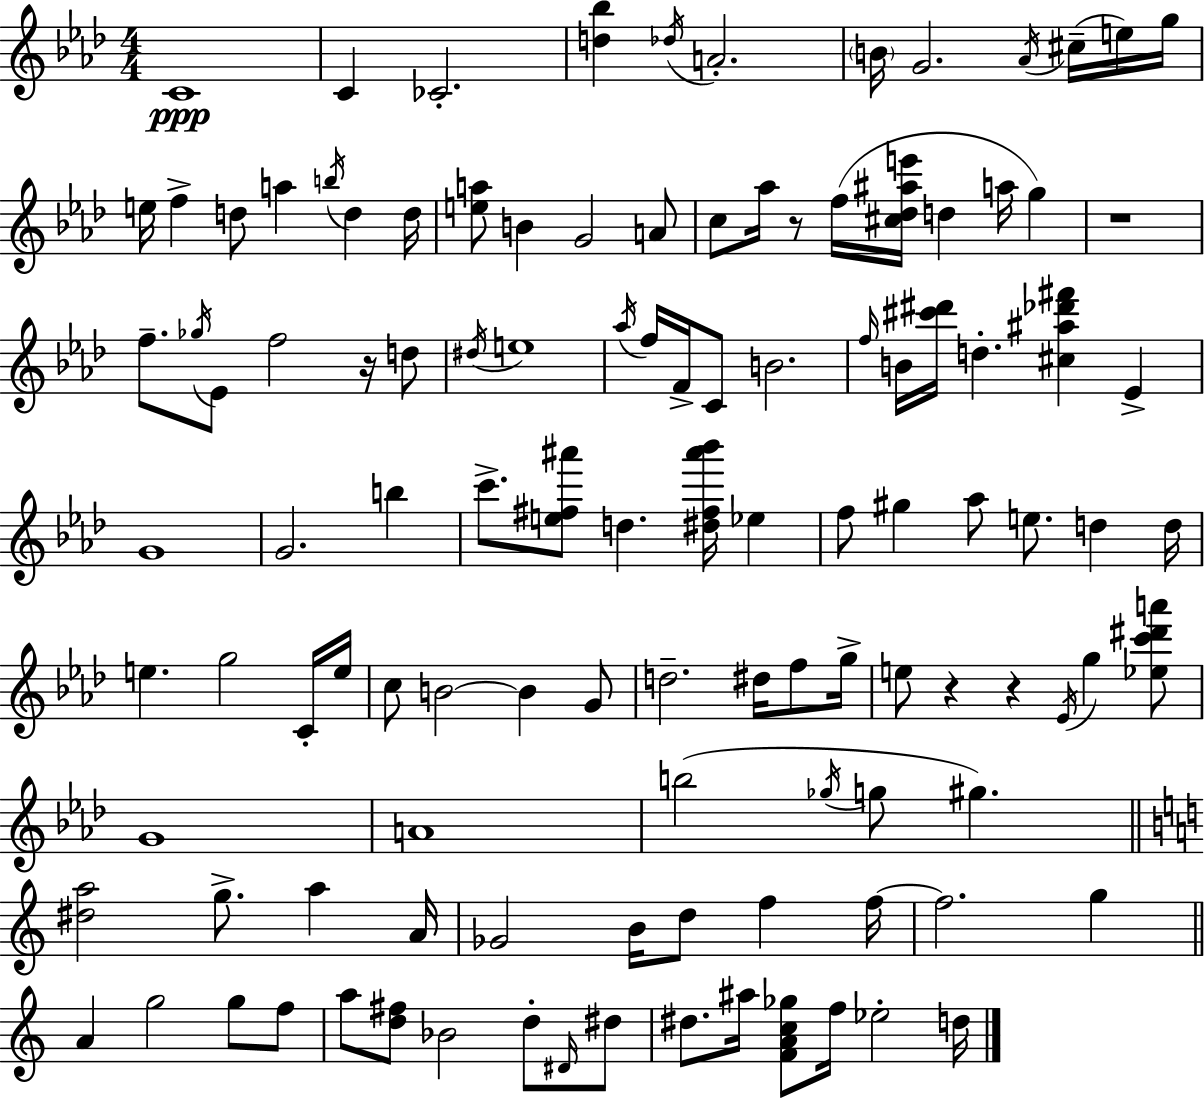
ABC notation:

X:1
T:
M:4/4
L:1/8
K:Ab
!ppp!C8 | C2 ._C6 | [=db]2 {/_d/2} .=A6 | =B/2 G6 {/A/2} (!tenuto!^c/2 =e/2) g/2 |
=e/2 !accent!f2 =d =a2 {/=b/2} =d2 =d/2 | [=e=a] =B2 G4 =A | c a/2 z (f/2 [^cd^a=e']/2 =d2 =a/2 g2) | z8 |
!tenuto!f3/2 {/_g/2} E f4 z/2 =d | {/^d/2} =e8 | {/a/2} f/2 !accent!F/2 C =B6 | {f/2} =B/2 [^c'^d']/2 .=d3 [^c^a_d'^f']2 !accent!E2 |
G8 | G6 =b2 | !accent!c'3/2 [=e^f^a'] =d3 [^d^f^a'b']/2 _e2 | f ^g2 a =e3/2 =d2 =d/2 |
=e3 g4 .C/2 =e/2 | c =B4- =B2 G | !tenuto!=d6 ^d/2 f !accent!g/2 | =e z2 z2 {/_E/2} g2 [_ec'^d'=a'] |
G8 | =A8 | (=b4 {/_g/2} =g ^g3) ||
K:C
[^da]4 !accent!g3/2 a2 A/2 | _G4 B/2 d f2 f/2- | f6 g2 ||
K:Am
A2 g4 g f | a [d^f] _B4 .d {^D/2} ^d | ^d3/2 ^a/2 [F=Ac_g] f/2 ._e4 =d/2 |]